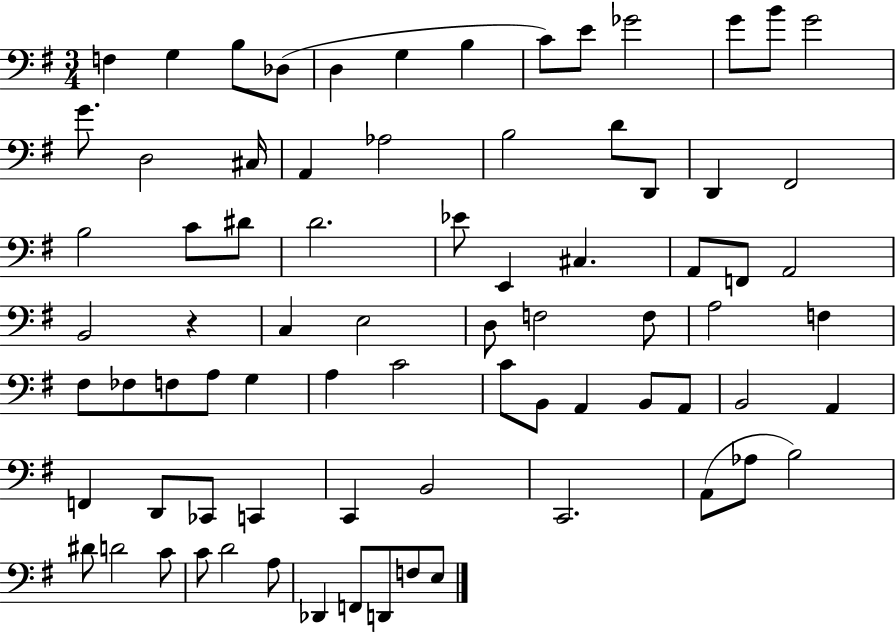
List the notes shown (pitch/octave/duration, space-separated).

F3/q G3/q B3/e Db3/e D3/q G3/q B3/q C4/e E4/e Gb4/h G4/e B4/e G4/h G4/e. D3/h C#3/s A2/q Ab3/h B3/h D4/e D2/e D2/q F#2/h B3/h C4/e D#4/e D4/h. Eb4/e E2/q C#3/q. A2/e F2/e A2/h B2/h R/q C3/q E3/h D3/e F3/h F3/e A3/h F3/q F#3/e Fb3/e F3/e A3/e G3/q A3/q C4/h C4/e B2/e A2/q B2/e A2/e B2/h A2/q F2/q D2/e Cb2/e C2/q C2/q B2/h C2/h. A2/e Ab3/e B3/h D#4/e D4/h C4/e C4/e D4/h A3/e Db2/q F2/e D2/e F3/e E3/e